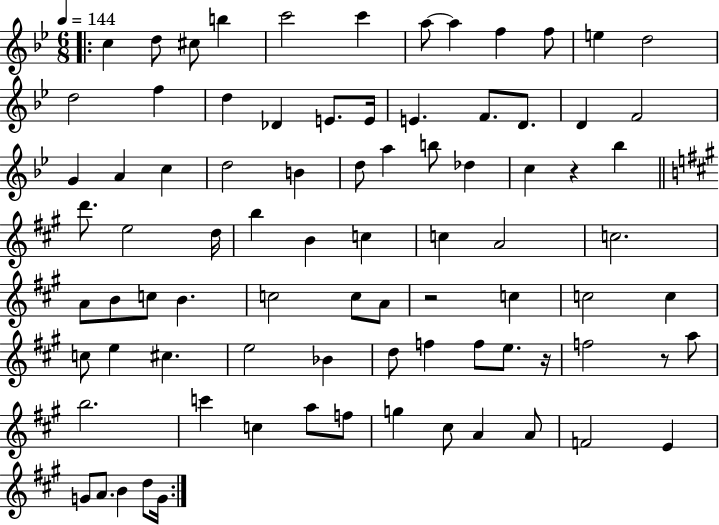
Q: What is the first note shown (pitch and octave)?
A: C5